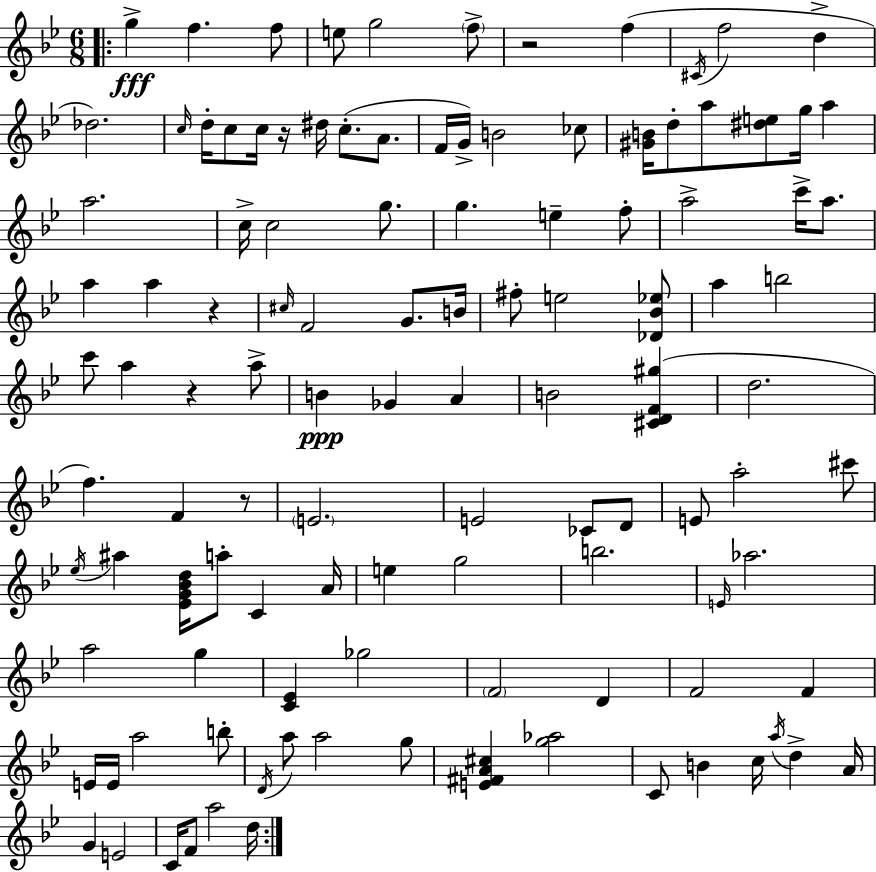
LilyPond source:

{
  \clef treble
  \numericTimeSignature
  \time 6/8
  \key g \minor
  \repeat volta 2 { \bar ".|:" g''4->\fff f''4. f''8 | e''8 g''2 \parenthesize f''8-> | r2 f''4( | \acciaccatura { cis'16 } f''2 d''4-> | \break des''2.) | \grace { c''16 } d''16-. c''8 c''16 r16 dis''16 c''8.-.( a'8. | f'16 g'16->) b'2 ces''8 | <gis' b'>16 d''8-. a''8 <dis'' e''>8 g''16 a''4 | \break a''2. | c''16-> c''2 g''8. | g''4. e''4-- f''8-. | a''2-> c'''16-> a''8. | \break a''4 a''4 r4 | \grace { cis''16 } f'2 g'8. b'16 | fis''8-. e''2 <des' bes' ees''>8 | a''4 b''2 | \break c'''8 a''4 r4 a''8-> | b'4\ppp ges'4 a'4 | b'2 <cis' d' f' gis''>4( | d''2. | \break f''4.) f'4 r8 | \parenthesize e'2. | e'2 ces'8 d'8 | e'8 a''2-. cis'''8 | \break \acciaccatura { ees''16 } ais''4 <ees' g' bes' d''>16 a''8-. c'4 a'16 | e''4 g''2 | b''2. | \grace { e'16 } aes''2. | \break a''2 g''4 | <c' ees'>4 ges''2 | \parenthesize f'2 d'4 | f'2 f'4 | \break e'16 e'16 a''2 b''8-. | \acciaccatura { d'16 } a''8 a''2 g''8 | <e' fis' a' cis''>4 <g'' aes''>2 | c'8 b'4 c''16 \acciaccatura { a''16 } d''4-> a'16 | \break g'4 e'2 | c'16 f'8 a''2 d''16 | }
}